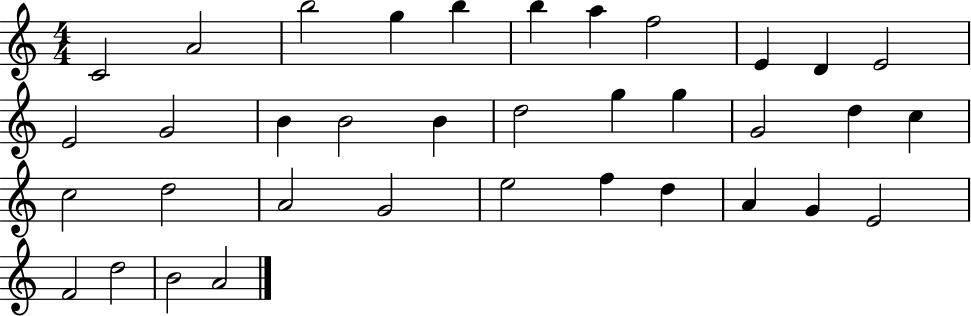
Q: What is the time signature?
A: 4/4